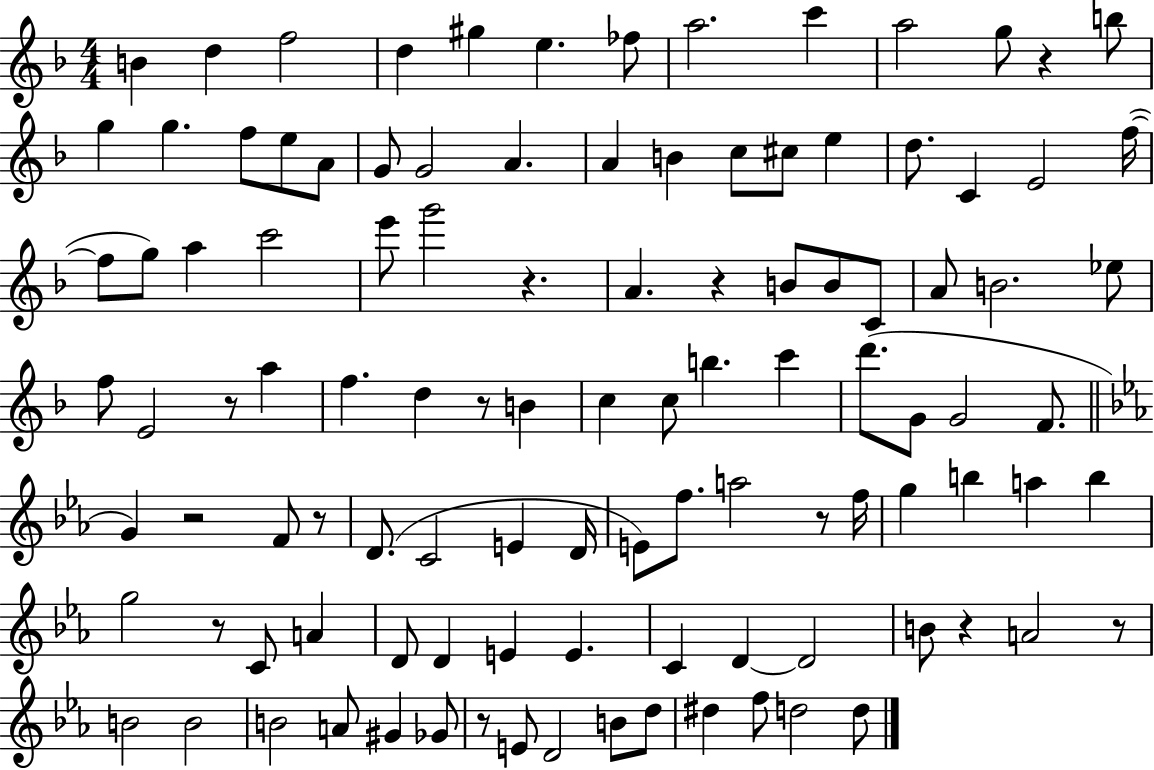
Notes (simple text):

B4/q D5/q F5/h D5/q G#5/q E5/q. Fb5/e A5/h. C6/q A5/h G5/e R/q B5/e G5/q G5/q. F5/e E5/e A4/e G4/e G4/h A4/q. A4/q B4/q C5/e C#5/e E5/q D5/e. C4/q E4/h F5/s F5/e G5/e A5/q C6/h E6/e G6/h R/q. A4/q. R/q B4/e B4/e C4/e A4/e B4/h. Eb5/e F5/e E4/h R/e A5/q F5/q. D5/q R/e B4/q C5/q C5/e B5/q. C6/q D6/e. G4/e G4/h F4/e. G4/q R/h F4/e R/e D4/e. C4/h E4/q D4/s E4/e F5/e. A5/h R/e F5/s G5/q B5/q A5/q B5/q G5/h R/e C4/e A4/q D4/e D4/q E4/q E4/q. C4/q D4/q D4/h B4/e R/q A4/h R/e B4/h B4/h B4/h A4/e G#4/q Gb4/e R/e E4/e D4/h B4/e D5/e D#5/q F5/e D5/h D5/e